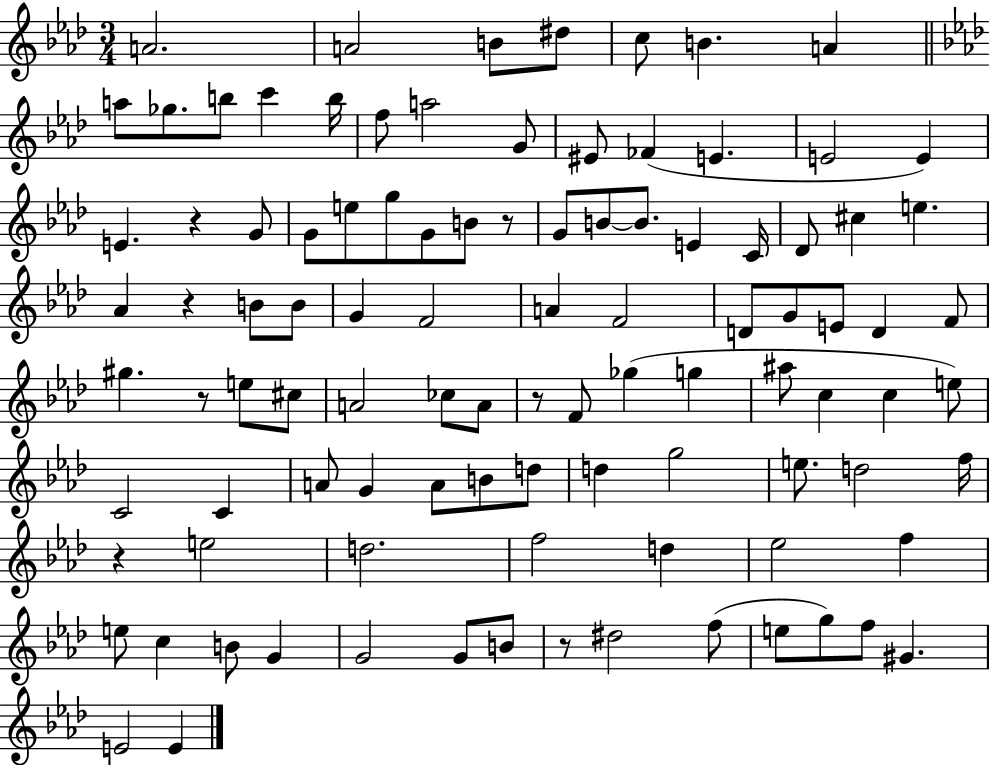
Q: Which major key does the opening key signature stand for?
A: Ab major